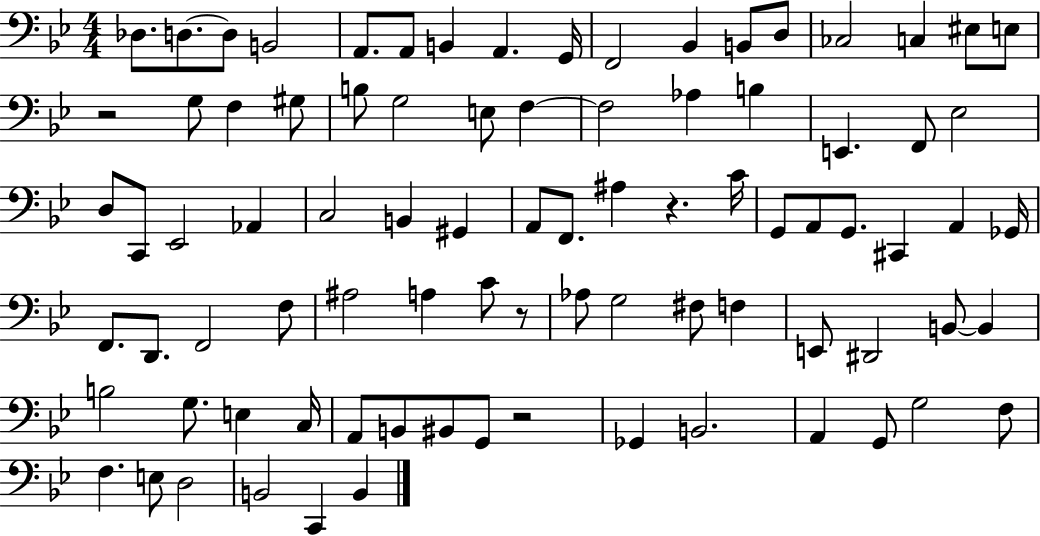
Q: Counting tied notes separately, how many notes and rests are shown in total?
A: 86